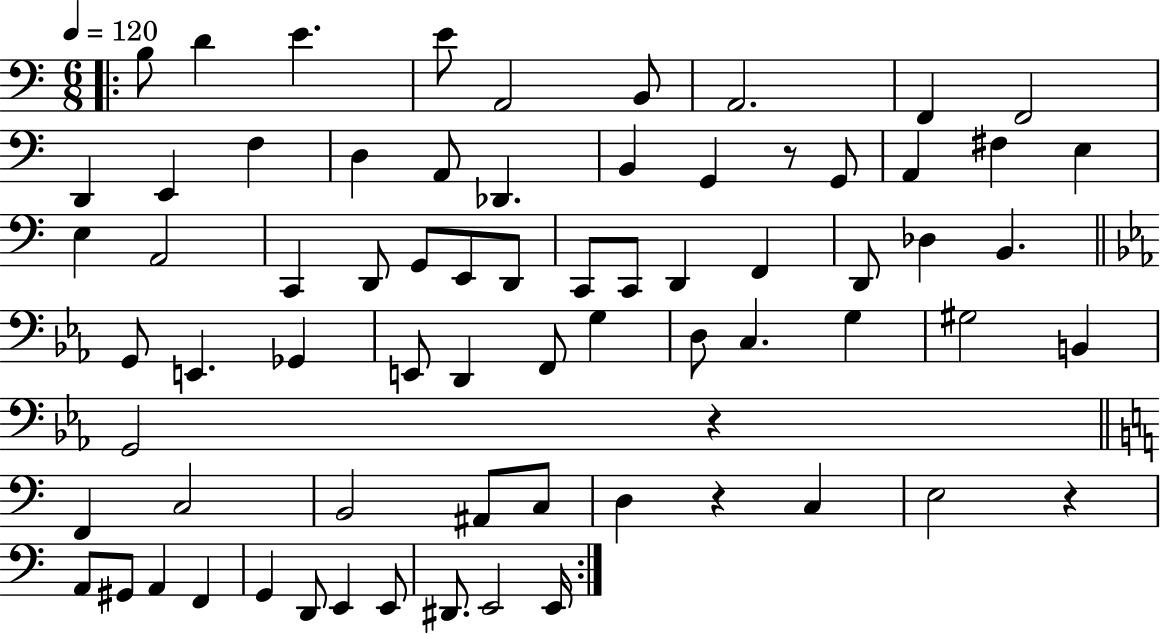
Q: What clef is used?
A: bass